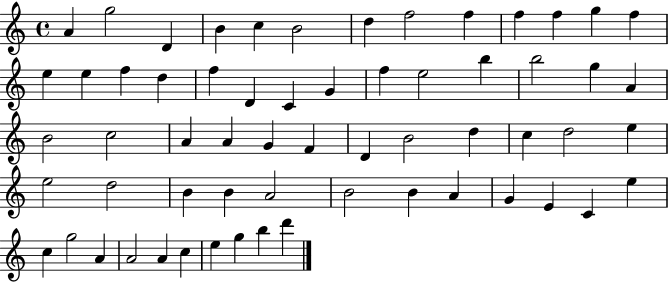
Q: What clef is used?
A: treble